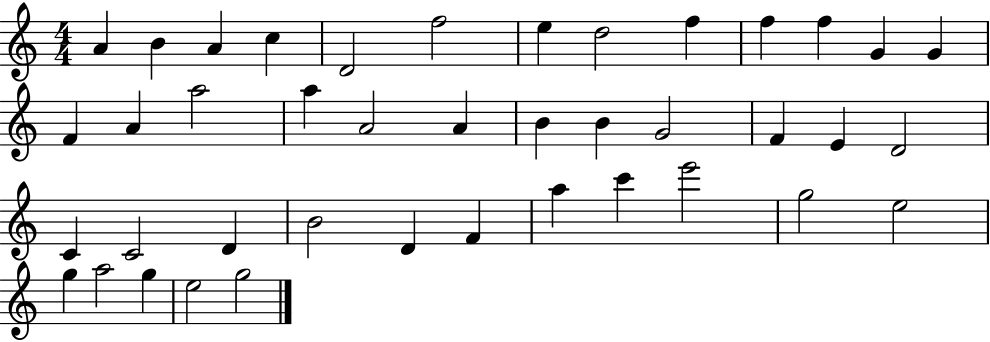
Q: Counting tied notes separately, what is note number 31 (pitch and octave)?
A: F4